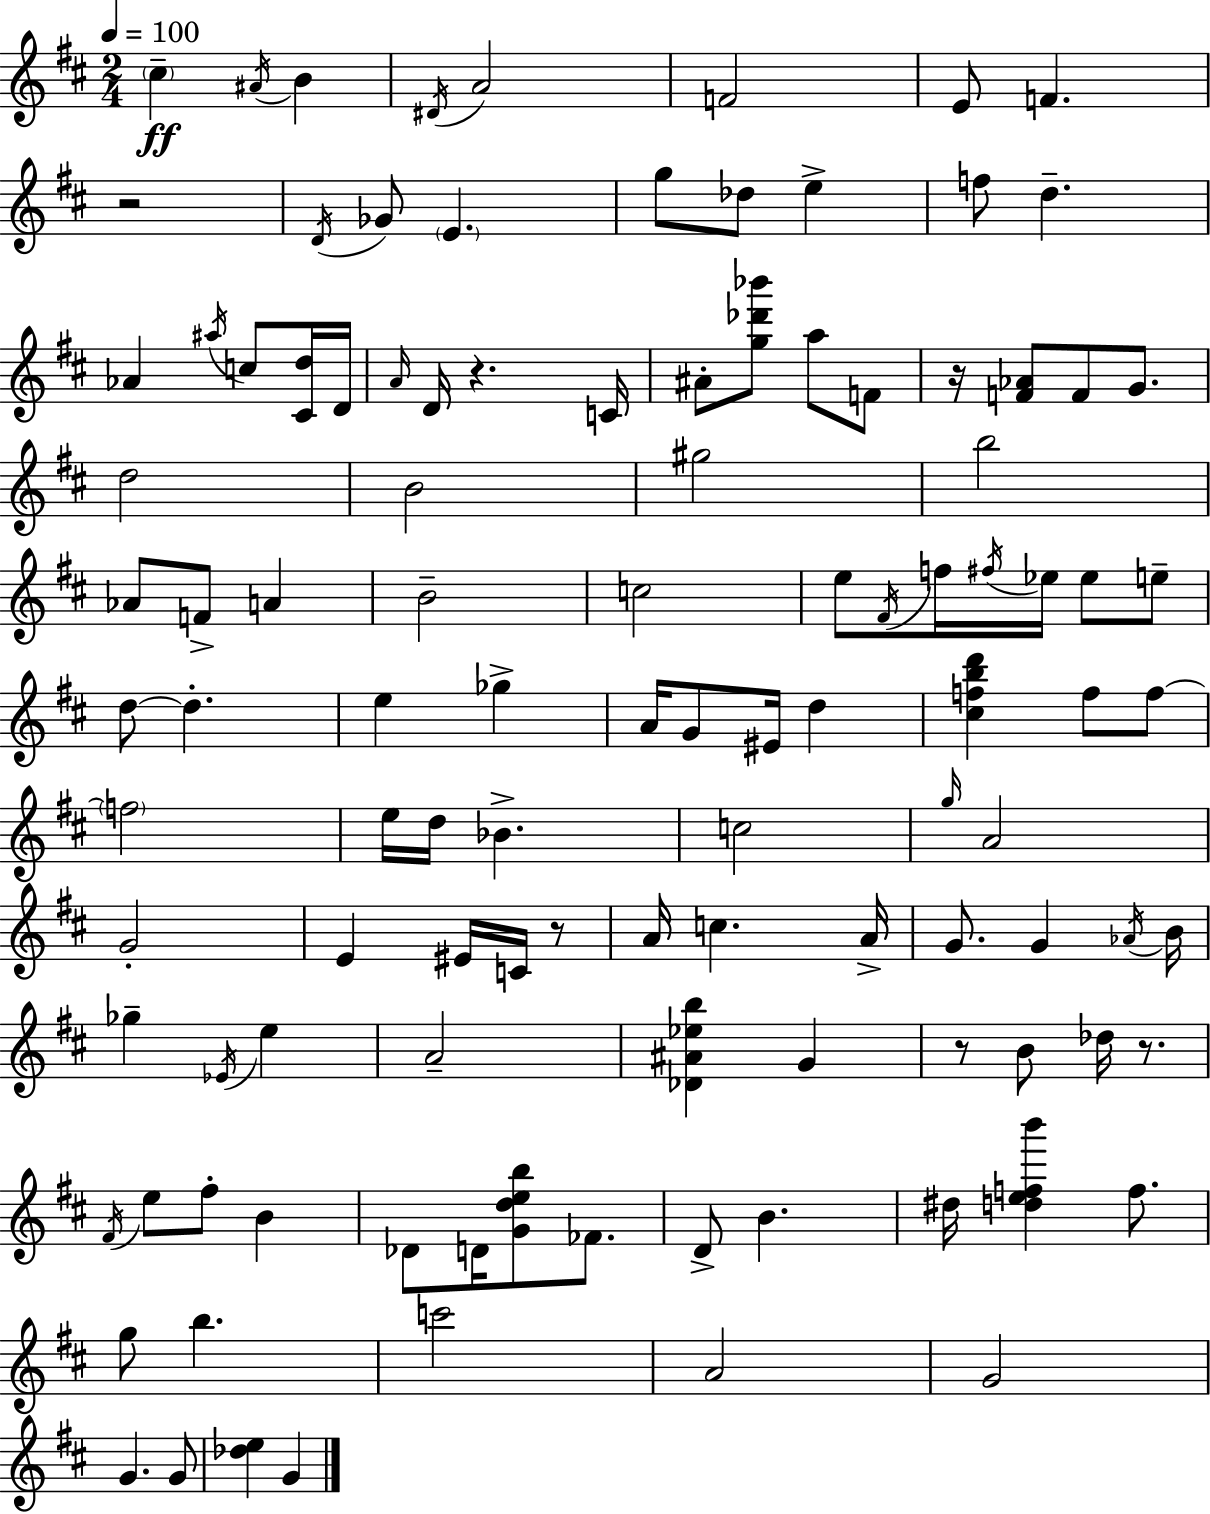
C#5/q {A#4/s} B4/q {D#4/s} A4/h F4/h E4/e F4/q. R/h {D4/s} Gb4/e E4/q. G5/e Db5/e E5/q F5/e D5/q. Ab4/q {A#5/s} C5/e [C#4,D5]/s D4/s {A4/s} D4/s R/q. C4/s A#4/e [G5,Db6,Bb6]/e A5/e F4/e R/s [F4,Ab4]/e F4/e G4/e. D5/h B4/h G#5/h B5/h Ab4/e F4/e A4/q B4/h C5/h E5/e {F#4/s} F5/s {F#5/s} Eb5/s Eb5/e E5/e D5/e D5/q. E5/q Gb5/q A4/s G4/e E#4/s D5/q [C#5,F5,B5,D6]/q F5/e F5/e F5/h E5/s D5/s Bb4/q. C5/h {G5/s} A4/h G4/h E4/q E#4/s C4/s R/e A4/s C5/q. A4/s G4/e. G4/q {Ab4/s} B4/s Gb5/q {Eb4/s} E5/q A4/h [Db4,A#4,Eb5,B5]/q G4/q R/e B4/e Db5/s R/e. {F#4/s} E5/e F#5/e B4/q Db4/e D4/s [G4,D5,E5,B5]/e Fb4/e. D4/e B4/q. D#5/s [D5,E5,F5,B6]/q F5/e. G5/e B5/q. C6/h A4/h G4/h G4/q. G4/e [Db5,E5]/q G4/q